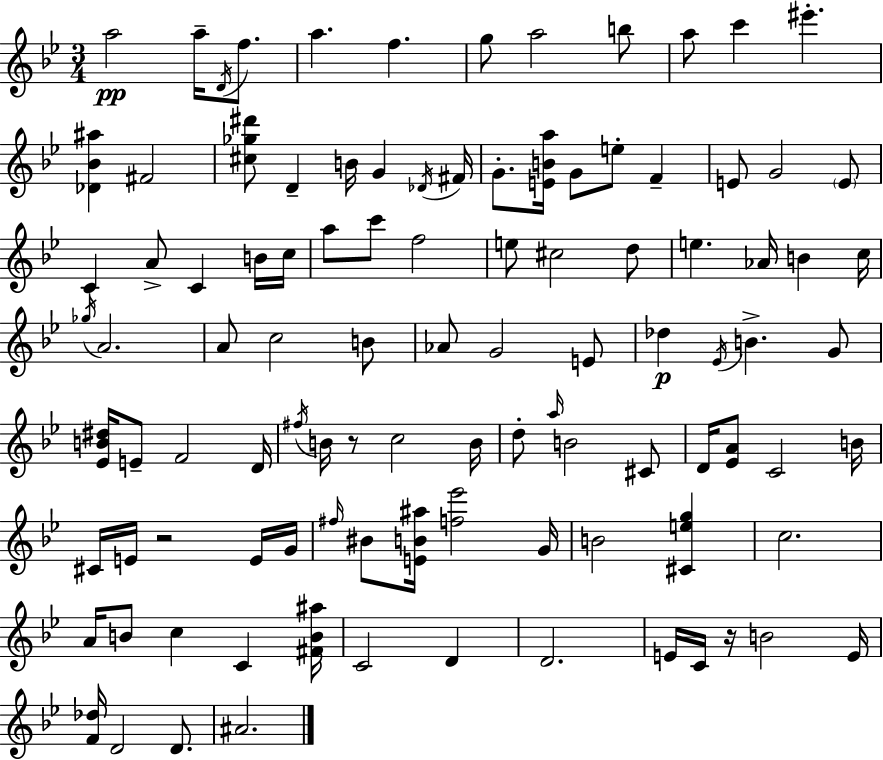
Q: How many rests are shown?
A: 3